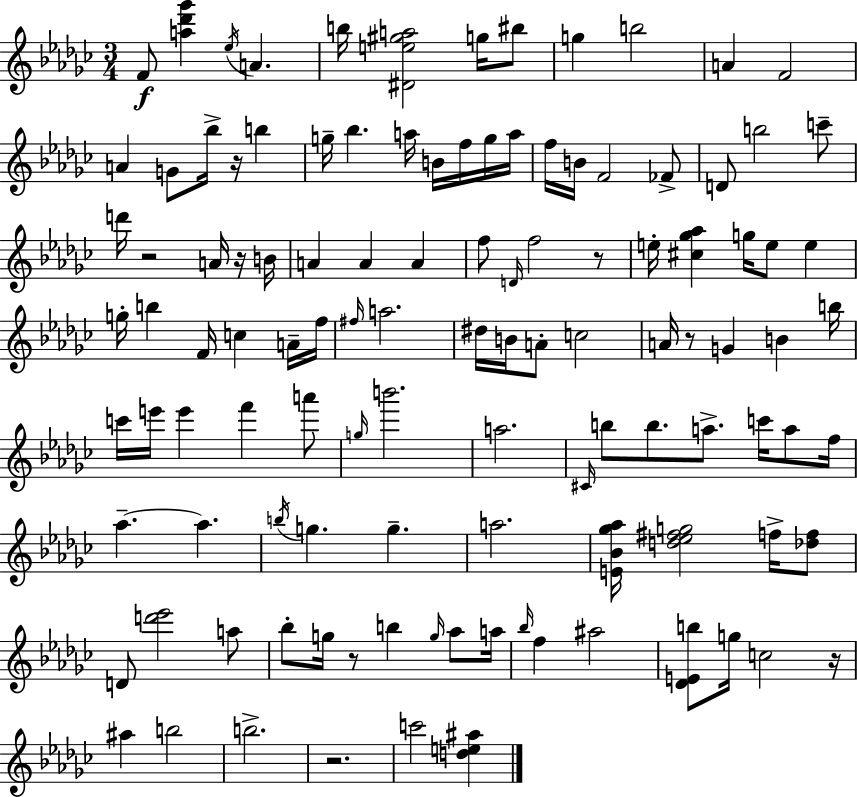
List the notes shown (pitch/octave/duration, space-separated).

F4/e [A5,Db6,Gb6]/q {Eb5/s} A4/q. B5/s [D#4,E5,G#5,A5]/h G5/s B#5/e G5/q B5/h A4/q F4/h A4/q G4/e Bb5/s R/s B5/q G5/s Bb5/q. A5/s B4/s F5/s G5/s A5/s F5/s B4/s F4/h Fb4/e D4/e B5/h C6/e D6/s R/h A4/s R/s B4/s A4/q A4/q A4/q F5/e {D4/s} F5/h R/e E5/s [C#5,Gb5,Ab5]/q G5/s E5/e E5/q G5/s B5/q F4/s C5/q A4/s F5/s {F#5/s} A5/h. D#5/s B4/s A4/e C5/h A4/s R/e G4/q B4/q B5/s C6/s E6/s E6/q F6/q A6/e {G5/s} B6/h. A5/h. {C#4/s} B5/e B5/e. A5/e. C6/s A5/e F5/s Ab5/q. Ab5/q. {B5/s} G5/q. G5/q. A5/h. [E4,Bb4,Gb5,Ab5]/s [D5,Eb5,F#5,G5]/h F5/s [Db5,F5]/e D4/e [D6,Eb6]/h A5/e Bb5/e G5/s R/e B5/q {G5/s} Ab5/e A5/s {Bb5/s} F5/q A#5/h [Db4,E4,B5]/e G5/s C5/h R/s A#5/q B5/h B5/h. R/h. C6/h [D5,E5,A#5]/q